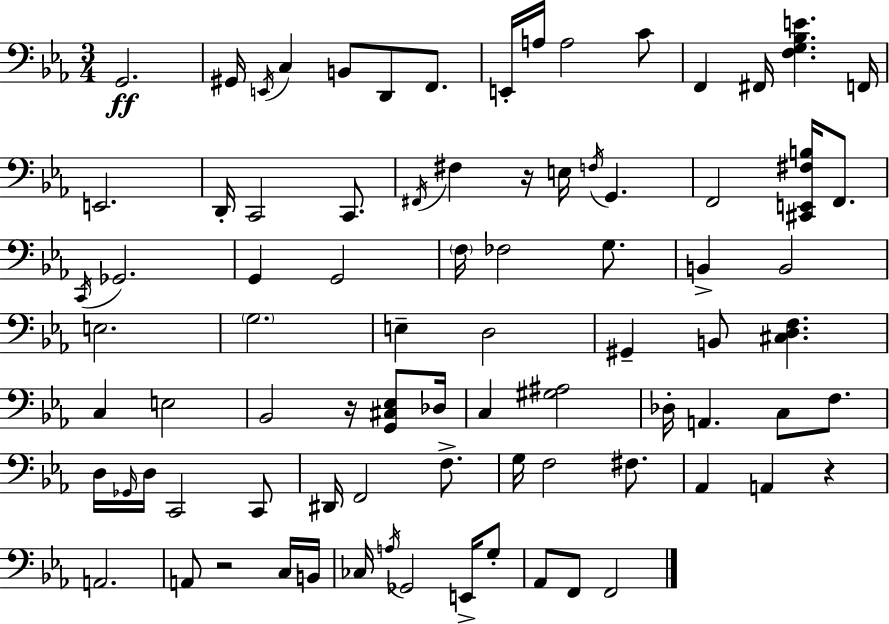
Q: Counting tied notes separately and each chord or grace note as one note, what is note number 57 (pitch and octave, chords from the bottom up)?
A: D3